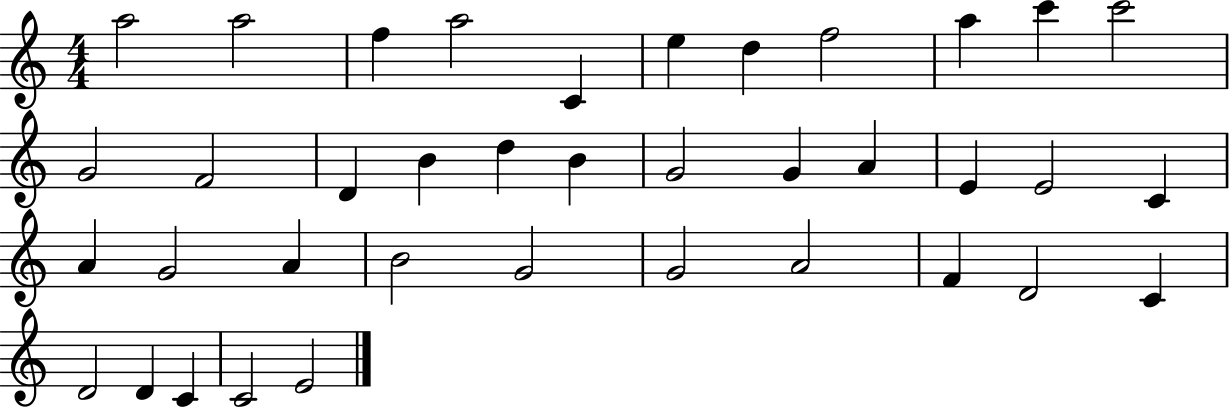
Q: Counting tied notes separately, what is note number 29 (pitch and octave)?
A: G4